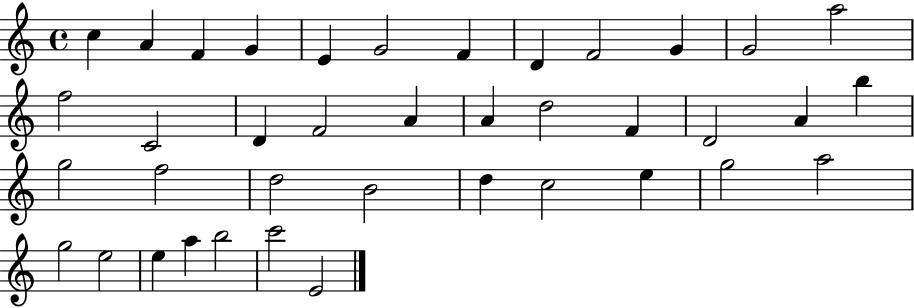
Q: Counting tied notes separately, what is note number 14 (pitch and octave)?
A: C4